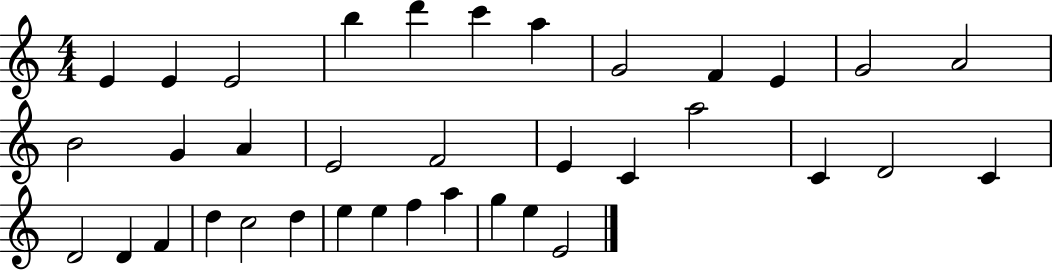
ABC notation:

X:1
T:
M:4/4
L:1/8
K:C
E2 E2 E4 | b2 d'2 c'2 a2 | G4 F2 E2 | G4 A4 |
B4 G2 A2 | E4 F4 | E2 C2 a4 | C2 D4 C2 |
D4 D2 F2 | d2 c4 d2 | e2 e2 f2 a2 | g2 e2 E4 |]